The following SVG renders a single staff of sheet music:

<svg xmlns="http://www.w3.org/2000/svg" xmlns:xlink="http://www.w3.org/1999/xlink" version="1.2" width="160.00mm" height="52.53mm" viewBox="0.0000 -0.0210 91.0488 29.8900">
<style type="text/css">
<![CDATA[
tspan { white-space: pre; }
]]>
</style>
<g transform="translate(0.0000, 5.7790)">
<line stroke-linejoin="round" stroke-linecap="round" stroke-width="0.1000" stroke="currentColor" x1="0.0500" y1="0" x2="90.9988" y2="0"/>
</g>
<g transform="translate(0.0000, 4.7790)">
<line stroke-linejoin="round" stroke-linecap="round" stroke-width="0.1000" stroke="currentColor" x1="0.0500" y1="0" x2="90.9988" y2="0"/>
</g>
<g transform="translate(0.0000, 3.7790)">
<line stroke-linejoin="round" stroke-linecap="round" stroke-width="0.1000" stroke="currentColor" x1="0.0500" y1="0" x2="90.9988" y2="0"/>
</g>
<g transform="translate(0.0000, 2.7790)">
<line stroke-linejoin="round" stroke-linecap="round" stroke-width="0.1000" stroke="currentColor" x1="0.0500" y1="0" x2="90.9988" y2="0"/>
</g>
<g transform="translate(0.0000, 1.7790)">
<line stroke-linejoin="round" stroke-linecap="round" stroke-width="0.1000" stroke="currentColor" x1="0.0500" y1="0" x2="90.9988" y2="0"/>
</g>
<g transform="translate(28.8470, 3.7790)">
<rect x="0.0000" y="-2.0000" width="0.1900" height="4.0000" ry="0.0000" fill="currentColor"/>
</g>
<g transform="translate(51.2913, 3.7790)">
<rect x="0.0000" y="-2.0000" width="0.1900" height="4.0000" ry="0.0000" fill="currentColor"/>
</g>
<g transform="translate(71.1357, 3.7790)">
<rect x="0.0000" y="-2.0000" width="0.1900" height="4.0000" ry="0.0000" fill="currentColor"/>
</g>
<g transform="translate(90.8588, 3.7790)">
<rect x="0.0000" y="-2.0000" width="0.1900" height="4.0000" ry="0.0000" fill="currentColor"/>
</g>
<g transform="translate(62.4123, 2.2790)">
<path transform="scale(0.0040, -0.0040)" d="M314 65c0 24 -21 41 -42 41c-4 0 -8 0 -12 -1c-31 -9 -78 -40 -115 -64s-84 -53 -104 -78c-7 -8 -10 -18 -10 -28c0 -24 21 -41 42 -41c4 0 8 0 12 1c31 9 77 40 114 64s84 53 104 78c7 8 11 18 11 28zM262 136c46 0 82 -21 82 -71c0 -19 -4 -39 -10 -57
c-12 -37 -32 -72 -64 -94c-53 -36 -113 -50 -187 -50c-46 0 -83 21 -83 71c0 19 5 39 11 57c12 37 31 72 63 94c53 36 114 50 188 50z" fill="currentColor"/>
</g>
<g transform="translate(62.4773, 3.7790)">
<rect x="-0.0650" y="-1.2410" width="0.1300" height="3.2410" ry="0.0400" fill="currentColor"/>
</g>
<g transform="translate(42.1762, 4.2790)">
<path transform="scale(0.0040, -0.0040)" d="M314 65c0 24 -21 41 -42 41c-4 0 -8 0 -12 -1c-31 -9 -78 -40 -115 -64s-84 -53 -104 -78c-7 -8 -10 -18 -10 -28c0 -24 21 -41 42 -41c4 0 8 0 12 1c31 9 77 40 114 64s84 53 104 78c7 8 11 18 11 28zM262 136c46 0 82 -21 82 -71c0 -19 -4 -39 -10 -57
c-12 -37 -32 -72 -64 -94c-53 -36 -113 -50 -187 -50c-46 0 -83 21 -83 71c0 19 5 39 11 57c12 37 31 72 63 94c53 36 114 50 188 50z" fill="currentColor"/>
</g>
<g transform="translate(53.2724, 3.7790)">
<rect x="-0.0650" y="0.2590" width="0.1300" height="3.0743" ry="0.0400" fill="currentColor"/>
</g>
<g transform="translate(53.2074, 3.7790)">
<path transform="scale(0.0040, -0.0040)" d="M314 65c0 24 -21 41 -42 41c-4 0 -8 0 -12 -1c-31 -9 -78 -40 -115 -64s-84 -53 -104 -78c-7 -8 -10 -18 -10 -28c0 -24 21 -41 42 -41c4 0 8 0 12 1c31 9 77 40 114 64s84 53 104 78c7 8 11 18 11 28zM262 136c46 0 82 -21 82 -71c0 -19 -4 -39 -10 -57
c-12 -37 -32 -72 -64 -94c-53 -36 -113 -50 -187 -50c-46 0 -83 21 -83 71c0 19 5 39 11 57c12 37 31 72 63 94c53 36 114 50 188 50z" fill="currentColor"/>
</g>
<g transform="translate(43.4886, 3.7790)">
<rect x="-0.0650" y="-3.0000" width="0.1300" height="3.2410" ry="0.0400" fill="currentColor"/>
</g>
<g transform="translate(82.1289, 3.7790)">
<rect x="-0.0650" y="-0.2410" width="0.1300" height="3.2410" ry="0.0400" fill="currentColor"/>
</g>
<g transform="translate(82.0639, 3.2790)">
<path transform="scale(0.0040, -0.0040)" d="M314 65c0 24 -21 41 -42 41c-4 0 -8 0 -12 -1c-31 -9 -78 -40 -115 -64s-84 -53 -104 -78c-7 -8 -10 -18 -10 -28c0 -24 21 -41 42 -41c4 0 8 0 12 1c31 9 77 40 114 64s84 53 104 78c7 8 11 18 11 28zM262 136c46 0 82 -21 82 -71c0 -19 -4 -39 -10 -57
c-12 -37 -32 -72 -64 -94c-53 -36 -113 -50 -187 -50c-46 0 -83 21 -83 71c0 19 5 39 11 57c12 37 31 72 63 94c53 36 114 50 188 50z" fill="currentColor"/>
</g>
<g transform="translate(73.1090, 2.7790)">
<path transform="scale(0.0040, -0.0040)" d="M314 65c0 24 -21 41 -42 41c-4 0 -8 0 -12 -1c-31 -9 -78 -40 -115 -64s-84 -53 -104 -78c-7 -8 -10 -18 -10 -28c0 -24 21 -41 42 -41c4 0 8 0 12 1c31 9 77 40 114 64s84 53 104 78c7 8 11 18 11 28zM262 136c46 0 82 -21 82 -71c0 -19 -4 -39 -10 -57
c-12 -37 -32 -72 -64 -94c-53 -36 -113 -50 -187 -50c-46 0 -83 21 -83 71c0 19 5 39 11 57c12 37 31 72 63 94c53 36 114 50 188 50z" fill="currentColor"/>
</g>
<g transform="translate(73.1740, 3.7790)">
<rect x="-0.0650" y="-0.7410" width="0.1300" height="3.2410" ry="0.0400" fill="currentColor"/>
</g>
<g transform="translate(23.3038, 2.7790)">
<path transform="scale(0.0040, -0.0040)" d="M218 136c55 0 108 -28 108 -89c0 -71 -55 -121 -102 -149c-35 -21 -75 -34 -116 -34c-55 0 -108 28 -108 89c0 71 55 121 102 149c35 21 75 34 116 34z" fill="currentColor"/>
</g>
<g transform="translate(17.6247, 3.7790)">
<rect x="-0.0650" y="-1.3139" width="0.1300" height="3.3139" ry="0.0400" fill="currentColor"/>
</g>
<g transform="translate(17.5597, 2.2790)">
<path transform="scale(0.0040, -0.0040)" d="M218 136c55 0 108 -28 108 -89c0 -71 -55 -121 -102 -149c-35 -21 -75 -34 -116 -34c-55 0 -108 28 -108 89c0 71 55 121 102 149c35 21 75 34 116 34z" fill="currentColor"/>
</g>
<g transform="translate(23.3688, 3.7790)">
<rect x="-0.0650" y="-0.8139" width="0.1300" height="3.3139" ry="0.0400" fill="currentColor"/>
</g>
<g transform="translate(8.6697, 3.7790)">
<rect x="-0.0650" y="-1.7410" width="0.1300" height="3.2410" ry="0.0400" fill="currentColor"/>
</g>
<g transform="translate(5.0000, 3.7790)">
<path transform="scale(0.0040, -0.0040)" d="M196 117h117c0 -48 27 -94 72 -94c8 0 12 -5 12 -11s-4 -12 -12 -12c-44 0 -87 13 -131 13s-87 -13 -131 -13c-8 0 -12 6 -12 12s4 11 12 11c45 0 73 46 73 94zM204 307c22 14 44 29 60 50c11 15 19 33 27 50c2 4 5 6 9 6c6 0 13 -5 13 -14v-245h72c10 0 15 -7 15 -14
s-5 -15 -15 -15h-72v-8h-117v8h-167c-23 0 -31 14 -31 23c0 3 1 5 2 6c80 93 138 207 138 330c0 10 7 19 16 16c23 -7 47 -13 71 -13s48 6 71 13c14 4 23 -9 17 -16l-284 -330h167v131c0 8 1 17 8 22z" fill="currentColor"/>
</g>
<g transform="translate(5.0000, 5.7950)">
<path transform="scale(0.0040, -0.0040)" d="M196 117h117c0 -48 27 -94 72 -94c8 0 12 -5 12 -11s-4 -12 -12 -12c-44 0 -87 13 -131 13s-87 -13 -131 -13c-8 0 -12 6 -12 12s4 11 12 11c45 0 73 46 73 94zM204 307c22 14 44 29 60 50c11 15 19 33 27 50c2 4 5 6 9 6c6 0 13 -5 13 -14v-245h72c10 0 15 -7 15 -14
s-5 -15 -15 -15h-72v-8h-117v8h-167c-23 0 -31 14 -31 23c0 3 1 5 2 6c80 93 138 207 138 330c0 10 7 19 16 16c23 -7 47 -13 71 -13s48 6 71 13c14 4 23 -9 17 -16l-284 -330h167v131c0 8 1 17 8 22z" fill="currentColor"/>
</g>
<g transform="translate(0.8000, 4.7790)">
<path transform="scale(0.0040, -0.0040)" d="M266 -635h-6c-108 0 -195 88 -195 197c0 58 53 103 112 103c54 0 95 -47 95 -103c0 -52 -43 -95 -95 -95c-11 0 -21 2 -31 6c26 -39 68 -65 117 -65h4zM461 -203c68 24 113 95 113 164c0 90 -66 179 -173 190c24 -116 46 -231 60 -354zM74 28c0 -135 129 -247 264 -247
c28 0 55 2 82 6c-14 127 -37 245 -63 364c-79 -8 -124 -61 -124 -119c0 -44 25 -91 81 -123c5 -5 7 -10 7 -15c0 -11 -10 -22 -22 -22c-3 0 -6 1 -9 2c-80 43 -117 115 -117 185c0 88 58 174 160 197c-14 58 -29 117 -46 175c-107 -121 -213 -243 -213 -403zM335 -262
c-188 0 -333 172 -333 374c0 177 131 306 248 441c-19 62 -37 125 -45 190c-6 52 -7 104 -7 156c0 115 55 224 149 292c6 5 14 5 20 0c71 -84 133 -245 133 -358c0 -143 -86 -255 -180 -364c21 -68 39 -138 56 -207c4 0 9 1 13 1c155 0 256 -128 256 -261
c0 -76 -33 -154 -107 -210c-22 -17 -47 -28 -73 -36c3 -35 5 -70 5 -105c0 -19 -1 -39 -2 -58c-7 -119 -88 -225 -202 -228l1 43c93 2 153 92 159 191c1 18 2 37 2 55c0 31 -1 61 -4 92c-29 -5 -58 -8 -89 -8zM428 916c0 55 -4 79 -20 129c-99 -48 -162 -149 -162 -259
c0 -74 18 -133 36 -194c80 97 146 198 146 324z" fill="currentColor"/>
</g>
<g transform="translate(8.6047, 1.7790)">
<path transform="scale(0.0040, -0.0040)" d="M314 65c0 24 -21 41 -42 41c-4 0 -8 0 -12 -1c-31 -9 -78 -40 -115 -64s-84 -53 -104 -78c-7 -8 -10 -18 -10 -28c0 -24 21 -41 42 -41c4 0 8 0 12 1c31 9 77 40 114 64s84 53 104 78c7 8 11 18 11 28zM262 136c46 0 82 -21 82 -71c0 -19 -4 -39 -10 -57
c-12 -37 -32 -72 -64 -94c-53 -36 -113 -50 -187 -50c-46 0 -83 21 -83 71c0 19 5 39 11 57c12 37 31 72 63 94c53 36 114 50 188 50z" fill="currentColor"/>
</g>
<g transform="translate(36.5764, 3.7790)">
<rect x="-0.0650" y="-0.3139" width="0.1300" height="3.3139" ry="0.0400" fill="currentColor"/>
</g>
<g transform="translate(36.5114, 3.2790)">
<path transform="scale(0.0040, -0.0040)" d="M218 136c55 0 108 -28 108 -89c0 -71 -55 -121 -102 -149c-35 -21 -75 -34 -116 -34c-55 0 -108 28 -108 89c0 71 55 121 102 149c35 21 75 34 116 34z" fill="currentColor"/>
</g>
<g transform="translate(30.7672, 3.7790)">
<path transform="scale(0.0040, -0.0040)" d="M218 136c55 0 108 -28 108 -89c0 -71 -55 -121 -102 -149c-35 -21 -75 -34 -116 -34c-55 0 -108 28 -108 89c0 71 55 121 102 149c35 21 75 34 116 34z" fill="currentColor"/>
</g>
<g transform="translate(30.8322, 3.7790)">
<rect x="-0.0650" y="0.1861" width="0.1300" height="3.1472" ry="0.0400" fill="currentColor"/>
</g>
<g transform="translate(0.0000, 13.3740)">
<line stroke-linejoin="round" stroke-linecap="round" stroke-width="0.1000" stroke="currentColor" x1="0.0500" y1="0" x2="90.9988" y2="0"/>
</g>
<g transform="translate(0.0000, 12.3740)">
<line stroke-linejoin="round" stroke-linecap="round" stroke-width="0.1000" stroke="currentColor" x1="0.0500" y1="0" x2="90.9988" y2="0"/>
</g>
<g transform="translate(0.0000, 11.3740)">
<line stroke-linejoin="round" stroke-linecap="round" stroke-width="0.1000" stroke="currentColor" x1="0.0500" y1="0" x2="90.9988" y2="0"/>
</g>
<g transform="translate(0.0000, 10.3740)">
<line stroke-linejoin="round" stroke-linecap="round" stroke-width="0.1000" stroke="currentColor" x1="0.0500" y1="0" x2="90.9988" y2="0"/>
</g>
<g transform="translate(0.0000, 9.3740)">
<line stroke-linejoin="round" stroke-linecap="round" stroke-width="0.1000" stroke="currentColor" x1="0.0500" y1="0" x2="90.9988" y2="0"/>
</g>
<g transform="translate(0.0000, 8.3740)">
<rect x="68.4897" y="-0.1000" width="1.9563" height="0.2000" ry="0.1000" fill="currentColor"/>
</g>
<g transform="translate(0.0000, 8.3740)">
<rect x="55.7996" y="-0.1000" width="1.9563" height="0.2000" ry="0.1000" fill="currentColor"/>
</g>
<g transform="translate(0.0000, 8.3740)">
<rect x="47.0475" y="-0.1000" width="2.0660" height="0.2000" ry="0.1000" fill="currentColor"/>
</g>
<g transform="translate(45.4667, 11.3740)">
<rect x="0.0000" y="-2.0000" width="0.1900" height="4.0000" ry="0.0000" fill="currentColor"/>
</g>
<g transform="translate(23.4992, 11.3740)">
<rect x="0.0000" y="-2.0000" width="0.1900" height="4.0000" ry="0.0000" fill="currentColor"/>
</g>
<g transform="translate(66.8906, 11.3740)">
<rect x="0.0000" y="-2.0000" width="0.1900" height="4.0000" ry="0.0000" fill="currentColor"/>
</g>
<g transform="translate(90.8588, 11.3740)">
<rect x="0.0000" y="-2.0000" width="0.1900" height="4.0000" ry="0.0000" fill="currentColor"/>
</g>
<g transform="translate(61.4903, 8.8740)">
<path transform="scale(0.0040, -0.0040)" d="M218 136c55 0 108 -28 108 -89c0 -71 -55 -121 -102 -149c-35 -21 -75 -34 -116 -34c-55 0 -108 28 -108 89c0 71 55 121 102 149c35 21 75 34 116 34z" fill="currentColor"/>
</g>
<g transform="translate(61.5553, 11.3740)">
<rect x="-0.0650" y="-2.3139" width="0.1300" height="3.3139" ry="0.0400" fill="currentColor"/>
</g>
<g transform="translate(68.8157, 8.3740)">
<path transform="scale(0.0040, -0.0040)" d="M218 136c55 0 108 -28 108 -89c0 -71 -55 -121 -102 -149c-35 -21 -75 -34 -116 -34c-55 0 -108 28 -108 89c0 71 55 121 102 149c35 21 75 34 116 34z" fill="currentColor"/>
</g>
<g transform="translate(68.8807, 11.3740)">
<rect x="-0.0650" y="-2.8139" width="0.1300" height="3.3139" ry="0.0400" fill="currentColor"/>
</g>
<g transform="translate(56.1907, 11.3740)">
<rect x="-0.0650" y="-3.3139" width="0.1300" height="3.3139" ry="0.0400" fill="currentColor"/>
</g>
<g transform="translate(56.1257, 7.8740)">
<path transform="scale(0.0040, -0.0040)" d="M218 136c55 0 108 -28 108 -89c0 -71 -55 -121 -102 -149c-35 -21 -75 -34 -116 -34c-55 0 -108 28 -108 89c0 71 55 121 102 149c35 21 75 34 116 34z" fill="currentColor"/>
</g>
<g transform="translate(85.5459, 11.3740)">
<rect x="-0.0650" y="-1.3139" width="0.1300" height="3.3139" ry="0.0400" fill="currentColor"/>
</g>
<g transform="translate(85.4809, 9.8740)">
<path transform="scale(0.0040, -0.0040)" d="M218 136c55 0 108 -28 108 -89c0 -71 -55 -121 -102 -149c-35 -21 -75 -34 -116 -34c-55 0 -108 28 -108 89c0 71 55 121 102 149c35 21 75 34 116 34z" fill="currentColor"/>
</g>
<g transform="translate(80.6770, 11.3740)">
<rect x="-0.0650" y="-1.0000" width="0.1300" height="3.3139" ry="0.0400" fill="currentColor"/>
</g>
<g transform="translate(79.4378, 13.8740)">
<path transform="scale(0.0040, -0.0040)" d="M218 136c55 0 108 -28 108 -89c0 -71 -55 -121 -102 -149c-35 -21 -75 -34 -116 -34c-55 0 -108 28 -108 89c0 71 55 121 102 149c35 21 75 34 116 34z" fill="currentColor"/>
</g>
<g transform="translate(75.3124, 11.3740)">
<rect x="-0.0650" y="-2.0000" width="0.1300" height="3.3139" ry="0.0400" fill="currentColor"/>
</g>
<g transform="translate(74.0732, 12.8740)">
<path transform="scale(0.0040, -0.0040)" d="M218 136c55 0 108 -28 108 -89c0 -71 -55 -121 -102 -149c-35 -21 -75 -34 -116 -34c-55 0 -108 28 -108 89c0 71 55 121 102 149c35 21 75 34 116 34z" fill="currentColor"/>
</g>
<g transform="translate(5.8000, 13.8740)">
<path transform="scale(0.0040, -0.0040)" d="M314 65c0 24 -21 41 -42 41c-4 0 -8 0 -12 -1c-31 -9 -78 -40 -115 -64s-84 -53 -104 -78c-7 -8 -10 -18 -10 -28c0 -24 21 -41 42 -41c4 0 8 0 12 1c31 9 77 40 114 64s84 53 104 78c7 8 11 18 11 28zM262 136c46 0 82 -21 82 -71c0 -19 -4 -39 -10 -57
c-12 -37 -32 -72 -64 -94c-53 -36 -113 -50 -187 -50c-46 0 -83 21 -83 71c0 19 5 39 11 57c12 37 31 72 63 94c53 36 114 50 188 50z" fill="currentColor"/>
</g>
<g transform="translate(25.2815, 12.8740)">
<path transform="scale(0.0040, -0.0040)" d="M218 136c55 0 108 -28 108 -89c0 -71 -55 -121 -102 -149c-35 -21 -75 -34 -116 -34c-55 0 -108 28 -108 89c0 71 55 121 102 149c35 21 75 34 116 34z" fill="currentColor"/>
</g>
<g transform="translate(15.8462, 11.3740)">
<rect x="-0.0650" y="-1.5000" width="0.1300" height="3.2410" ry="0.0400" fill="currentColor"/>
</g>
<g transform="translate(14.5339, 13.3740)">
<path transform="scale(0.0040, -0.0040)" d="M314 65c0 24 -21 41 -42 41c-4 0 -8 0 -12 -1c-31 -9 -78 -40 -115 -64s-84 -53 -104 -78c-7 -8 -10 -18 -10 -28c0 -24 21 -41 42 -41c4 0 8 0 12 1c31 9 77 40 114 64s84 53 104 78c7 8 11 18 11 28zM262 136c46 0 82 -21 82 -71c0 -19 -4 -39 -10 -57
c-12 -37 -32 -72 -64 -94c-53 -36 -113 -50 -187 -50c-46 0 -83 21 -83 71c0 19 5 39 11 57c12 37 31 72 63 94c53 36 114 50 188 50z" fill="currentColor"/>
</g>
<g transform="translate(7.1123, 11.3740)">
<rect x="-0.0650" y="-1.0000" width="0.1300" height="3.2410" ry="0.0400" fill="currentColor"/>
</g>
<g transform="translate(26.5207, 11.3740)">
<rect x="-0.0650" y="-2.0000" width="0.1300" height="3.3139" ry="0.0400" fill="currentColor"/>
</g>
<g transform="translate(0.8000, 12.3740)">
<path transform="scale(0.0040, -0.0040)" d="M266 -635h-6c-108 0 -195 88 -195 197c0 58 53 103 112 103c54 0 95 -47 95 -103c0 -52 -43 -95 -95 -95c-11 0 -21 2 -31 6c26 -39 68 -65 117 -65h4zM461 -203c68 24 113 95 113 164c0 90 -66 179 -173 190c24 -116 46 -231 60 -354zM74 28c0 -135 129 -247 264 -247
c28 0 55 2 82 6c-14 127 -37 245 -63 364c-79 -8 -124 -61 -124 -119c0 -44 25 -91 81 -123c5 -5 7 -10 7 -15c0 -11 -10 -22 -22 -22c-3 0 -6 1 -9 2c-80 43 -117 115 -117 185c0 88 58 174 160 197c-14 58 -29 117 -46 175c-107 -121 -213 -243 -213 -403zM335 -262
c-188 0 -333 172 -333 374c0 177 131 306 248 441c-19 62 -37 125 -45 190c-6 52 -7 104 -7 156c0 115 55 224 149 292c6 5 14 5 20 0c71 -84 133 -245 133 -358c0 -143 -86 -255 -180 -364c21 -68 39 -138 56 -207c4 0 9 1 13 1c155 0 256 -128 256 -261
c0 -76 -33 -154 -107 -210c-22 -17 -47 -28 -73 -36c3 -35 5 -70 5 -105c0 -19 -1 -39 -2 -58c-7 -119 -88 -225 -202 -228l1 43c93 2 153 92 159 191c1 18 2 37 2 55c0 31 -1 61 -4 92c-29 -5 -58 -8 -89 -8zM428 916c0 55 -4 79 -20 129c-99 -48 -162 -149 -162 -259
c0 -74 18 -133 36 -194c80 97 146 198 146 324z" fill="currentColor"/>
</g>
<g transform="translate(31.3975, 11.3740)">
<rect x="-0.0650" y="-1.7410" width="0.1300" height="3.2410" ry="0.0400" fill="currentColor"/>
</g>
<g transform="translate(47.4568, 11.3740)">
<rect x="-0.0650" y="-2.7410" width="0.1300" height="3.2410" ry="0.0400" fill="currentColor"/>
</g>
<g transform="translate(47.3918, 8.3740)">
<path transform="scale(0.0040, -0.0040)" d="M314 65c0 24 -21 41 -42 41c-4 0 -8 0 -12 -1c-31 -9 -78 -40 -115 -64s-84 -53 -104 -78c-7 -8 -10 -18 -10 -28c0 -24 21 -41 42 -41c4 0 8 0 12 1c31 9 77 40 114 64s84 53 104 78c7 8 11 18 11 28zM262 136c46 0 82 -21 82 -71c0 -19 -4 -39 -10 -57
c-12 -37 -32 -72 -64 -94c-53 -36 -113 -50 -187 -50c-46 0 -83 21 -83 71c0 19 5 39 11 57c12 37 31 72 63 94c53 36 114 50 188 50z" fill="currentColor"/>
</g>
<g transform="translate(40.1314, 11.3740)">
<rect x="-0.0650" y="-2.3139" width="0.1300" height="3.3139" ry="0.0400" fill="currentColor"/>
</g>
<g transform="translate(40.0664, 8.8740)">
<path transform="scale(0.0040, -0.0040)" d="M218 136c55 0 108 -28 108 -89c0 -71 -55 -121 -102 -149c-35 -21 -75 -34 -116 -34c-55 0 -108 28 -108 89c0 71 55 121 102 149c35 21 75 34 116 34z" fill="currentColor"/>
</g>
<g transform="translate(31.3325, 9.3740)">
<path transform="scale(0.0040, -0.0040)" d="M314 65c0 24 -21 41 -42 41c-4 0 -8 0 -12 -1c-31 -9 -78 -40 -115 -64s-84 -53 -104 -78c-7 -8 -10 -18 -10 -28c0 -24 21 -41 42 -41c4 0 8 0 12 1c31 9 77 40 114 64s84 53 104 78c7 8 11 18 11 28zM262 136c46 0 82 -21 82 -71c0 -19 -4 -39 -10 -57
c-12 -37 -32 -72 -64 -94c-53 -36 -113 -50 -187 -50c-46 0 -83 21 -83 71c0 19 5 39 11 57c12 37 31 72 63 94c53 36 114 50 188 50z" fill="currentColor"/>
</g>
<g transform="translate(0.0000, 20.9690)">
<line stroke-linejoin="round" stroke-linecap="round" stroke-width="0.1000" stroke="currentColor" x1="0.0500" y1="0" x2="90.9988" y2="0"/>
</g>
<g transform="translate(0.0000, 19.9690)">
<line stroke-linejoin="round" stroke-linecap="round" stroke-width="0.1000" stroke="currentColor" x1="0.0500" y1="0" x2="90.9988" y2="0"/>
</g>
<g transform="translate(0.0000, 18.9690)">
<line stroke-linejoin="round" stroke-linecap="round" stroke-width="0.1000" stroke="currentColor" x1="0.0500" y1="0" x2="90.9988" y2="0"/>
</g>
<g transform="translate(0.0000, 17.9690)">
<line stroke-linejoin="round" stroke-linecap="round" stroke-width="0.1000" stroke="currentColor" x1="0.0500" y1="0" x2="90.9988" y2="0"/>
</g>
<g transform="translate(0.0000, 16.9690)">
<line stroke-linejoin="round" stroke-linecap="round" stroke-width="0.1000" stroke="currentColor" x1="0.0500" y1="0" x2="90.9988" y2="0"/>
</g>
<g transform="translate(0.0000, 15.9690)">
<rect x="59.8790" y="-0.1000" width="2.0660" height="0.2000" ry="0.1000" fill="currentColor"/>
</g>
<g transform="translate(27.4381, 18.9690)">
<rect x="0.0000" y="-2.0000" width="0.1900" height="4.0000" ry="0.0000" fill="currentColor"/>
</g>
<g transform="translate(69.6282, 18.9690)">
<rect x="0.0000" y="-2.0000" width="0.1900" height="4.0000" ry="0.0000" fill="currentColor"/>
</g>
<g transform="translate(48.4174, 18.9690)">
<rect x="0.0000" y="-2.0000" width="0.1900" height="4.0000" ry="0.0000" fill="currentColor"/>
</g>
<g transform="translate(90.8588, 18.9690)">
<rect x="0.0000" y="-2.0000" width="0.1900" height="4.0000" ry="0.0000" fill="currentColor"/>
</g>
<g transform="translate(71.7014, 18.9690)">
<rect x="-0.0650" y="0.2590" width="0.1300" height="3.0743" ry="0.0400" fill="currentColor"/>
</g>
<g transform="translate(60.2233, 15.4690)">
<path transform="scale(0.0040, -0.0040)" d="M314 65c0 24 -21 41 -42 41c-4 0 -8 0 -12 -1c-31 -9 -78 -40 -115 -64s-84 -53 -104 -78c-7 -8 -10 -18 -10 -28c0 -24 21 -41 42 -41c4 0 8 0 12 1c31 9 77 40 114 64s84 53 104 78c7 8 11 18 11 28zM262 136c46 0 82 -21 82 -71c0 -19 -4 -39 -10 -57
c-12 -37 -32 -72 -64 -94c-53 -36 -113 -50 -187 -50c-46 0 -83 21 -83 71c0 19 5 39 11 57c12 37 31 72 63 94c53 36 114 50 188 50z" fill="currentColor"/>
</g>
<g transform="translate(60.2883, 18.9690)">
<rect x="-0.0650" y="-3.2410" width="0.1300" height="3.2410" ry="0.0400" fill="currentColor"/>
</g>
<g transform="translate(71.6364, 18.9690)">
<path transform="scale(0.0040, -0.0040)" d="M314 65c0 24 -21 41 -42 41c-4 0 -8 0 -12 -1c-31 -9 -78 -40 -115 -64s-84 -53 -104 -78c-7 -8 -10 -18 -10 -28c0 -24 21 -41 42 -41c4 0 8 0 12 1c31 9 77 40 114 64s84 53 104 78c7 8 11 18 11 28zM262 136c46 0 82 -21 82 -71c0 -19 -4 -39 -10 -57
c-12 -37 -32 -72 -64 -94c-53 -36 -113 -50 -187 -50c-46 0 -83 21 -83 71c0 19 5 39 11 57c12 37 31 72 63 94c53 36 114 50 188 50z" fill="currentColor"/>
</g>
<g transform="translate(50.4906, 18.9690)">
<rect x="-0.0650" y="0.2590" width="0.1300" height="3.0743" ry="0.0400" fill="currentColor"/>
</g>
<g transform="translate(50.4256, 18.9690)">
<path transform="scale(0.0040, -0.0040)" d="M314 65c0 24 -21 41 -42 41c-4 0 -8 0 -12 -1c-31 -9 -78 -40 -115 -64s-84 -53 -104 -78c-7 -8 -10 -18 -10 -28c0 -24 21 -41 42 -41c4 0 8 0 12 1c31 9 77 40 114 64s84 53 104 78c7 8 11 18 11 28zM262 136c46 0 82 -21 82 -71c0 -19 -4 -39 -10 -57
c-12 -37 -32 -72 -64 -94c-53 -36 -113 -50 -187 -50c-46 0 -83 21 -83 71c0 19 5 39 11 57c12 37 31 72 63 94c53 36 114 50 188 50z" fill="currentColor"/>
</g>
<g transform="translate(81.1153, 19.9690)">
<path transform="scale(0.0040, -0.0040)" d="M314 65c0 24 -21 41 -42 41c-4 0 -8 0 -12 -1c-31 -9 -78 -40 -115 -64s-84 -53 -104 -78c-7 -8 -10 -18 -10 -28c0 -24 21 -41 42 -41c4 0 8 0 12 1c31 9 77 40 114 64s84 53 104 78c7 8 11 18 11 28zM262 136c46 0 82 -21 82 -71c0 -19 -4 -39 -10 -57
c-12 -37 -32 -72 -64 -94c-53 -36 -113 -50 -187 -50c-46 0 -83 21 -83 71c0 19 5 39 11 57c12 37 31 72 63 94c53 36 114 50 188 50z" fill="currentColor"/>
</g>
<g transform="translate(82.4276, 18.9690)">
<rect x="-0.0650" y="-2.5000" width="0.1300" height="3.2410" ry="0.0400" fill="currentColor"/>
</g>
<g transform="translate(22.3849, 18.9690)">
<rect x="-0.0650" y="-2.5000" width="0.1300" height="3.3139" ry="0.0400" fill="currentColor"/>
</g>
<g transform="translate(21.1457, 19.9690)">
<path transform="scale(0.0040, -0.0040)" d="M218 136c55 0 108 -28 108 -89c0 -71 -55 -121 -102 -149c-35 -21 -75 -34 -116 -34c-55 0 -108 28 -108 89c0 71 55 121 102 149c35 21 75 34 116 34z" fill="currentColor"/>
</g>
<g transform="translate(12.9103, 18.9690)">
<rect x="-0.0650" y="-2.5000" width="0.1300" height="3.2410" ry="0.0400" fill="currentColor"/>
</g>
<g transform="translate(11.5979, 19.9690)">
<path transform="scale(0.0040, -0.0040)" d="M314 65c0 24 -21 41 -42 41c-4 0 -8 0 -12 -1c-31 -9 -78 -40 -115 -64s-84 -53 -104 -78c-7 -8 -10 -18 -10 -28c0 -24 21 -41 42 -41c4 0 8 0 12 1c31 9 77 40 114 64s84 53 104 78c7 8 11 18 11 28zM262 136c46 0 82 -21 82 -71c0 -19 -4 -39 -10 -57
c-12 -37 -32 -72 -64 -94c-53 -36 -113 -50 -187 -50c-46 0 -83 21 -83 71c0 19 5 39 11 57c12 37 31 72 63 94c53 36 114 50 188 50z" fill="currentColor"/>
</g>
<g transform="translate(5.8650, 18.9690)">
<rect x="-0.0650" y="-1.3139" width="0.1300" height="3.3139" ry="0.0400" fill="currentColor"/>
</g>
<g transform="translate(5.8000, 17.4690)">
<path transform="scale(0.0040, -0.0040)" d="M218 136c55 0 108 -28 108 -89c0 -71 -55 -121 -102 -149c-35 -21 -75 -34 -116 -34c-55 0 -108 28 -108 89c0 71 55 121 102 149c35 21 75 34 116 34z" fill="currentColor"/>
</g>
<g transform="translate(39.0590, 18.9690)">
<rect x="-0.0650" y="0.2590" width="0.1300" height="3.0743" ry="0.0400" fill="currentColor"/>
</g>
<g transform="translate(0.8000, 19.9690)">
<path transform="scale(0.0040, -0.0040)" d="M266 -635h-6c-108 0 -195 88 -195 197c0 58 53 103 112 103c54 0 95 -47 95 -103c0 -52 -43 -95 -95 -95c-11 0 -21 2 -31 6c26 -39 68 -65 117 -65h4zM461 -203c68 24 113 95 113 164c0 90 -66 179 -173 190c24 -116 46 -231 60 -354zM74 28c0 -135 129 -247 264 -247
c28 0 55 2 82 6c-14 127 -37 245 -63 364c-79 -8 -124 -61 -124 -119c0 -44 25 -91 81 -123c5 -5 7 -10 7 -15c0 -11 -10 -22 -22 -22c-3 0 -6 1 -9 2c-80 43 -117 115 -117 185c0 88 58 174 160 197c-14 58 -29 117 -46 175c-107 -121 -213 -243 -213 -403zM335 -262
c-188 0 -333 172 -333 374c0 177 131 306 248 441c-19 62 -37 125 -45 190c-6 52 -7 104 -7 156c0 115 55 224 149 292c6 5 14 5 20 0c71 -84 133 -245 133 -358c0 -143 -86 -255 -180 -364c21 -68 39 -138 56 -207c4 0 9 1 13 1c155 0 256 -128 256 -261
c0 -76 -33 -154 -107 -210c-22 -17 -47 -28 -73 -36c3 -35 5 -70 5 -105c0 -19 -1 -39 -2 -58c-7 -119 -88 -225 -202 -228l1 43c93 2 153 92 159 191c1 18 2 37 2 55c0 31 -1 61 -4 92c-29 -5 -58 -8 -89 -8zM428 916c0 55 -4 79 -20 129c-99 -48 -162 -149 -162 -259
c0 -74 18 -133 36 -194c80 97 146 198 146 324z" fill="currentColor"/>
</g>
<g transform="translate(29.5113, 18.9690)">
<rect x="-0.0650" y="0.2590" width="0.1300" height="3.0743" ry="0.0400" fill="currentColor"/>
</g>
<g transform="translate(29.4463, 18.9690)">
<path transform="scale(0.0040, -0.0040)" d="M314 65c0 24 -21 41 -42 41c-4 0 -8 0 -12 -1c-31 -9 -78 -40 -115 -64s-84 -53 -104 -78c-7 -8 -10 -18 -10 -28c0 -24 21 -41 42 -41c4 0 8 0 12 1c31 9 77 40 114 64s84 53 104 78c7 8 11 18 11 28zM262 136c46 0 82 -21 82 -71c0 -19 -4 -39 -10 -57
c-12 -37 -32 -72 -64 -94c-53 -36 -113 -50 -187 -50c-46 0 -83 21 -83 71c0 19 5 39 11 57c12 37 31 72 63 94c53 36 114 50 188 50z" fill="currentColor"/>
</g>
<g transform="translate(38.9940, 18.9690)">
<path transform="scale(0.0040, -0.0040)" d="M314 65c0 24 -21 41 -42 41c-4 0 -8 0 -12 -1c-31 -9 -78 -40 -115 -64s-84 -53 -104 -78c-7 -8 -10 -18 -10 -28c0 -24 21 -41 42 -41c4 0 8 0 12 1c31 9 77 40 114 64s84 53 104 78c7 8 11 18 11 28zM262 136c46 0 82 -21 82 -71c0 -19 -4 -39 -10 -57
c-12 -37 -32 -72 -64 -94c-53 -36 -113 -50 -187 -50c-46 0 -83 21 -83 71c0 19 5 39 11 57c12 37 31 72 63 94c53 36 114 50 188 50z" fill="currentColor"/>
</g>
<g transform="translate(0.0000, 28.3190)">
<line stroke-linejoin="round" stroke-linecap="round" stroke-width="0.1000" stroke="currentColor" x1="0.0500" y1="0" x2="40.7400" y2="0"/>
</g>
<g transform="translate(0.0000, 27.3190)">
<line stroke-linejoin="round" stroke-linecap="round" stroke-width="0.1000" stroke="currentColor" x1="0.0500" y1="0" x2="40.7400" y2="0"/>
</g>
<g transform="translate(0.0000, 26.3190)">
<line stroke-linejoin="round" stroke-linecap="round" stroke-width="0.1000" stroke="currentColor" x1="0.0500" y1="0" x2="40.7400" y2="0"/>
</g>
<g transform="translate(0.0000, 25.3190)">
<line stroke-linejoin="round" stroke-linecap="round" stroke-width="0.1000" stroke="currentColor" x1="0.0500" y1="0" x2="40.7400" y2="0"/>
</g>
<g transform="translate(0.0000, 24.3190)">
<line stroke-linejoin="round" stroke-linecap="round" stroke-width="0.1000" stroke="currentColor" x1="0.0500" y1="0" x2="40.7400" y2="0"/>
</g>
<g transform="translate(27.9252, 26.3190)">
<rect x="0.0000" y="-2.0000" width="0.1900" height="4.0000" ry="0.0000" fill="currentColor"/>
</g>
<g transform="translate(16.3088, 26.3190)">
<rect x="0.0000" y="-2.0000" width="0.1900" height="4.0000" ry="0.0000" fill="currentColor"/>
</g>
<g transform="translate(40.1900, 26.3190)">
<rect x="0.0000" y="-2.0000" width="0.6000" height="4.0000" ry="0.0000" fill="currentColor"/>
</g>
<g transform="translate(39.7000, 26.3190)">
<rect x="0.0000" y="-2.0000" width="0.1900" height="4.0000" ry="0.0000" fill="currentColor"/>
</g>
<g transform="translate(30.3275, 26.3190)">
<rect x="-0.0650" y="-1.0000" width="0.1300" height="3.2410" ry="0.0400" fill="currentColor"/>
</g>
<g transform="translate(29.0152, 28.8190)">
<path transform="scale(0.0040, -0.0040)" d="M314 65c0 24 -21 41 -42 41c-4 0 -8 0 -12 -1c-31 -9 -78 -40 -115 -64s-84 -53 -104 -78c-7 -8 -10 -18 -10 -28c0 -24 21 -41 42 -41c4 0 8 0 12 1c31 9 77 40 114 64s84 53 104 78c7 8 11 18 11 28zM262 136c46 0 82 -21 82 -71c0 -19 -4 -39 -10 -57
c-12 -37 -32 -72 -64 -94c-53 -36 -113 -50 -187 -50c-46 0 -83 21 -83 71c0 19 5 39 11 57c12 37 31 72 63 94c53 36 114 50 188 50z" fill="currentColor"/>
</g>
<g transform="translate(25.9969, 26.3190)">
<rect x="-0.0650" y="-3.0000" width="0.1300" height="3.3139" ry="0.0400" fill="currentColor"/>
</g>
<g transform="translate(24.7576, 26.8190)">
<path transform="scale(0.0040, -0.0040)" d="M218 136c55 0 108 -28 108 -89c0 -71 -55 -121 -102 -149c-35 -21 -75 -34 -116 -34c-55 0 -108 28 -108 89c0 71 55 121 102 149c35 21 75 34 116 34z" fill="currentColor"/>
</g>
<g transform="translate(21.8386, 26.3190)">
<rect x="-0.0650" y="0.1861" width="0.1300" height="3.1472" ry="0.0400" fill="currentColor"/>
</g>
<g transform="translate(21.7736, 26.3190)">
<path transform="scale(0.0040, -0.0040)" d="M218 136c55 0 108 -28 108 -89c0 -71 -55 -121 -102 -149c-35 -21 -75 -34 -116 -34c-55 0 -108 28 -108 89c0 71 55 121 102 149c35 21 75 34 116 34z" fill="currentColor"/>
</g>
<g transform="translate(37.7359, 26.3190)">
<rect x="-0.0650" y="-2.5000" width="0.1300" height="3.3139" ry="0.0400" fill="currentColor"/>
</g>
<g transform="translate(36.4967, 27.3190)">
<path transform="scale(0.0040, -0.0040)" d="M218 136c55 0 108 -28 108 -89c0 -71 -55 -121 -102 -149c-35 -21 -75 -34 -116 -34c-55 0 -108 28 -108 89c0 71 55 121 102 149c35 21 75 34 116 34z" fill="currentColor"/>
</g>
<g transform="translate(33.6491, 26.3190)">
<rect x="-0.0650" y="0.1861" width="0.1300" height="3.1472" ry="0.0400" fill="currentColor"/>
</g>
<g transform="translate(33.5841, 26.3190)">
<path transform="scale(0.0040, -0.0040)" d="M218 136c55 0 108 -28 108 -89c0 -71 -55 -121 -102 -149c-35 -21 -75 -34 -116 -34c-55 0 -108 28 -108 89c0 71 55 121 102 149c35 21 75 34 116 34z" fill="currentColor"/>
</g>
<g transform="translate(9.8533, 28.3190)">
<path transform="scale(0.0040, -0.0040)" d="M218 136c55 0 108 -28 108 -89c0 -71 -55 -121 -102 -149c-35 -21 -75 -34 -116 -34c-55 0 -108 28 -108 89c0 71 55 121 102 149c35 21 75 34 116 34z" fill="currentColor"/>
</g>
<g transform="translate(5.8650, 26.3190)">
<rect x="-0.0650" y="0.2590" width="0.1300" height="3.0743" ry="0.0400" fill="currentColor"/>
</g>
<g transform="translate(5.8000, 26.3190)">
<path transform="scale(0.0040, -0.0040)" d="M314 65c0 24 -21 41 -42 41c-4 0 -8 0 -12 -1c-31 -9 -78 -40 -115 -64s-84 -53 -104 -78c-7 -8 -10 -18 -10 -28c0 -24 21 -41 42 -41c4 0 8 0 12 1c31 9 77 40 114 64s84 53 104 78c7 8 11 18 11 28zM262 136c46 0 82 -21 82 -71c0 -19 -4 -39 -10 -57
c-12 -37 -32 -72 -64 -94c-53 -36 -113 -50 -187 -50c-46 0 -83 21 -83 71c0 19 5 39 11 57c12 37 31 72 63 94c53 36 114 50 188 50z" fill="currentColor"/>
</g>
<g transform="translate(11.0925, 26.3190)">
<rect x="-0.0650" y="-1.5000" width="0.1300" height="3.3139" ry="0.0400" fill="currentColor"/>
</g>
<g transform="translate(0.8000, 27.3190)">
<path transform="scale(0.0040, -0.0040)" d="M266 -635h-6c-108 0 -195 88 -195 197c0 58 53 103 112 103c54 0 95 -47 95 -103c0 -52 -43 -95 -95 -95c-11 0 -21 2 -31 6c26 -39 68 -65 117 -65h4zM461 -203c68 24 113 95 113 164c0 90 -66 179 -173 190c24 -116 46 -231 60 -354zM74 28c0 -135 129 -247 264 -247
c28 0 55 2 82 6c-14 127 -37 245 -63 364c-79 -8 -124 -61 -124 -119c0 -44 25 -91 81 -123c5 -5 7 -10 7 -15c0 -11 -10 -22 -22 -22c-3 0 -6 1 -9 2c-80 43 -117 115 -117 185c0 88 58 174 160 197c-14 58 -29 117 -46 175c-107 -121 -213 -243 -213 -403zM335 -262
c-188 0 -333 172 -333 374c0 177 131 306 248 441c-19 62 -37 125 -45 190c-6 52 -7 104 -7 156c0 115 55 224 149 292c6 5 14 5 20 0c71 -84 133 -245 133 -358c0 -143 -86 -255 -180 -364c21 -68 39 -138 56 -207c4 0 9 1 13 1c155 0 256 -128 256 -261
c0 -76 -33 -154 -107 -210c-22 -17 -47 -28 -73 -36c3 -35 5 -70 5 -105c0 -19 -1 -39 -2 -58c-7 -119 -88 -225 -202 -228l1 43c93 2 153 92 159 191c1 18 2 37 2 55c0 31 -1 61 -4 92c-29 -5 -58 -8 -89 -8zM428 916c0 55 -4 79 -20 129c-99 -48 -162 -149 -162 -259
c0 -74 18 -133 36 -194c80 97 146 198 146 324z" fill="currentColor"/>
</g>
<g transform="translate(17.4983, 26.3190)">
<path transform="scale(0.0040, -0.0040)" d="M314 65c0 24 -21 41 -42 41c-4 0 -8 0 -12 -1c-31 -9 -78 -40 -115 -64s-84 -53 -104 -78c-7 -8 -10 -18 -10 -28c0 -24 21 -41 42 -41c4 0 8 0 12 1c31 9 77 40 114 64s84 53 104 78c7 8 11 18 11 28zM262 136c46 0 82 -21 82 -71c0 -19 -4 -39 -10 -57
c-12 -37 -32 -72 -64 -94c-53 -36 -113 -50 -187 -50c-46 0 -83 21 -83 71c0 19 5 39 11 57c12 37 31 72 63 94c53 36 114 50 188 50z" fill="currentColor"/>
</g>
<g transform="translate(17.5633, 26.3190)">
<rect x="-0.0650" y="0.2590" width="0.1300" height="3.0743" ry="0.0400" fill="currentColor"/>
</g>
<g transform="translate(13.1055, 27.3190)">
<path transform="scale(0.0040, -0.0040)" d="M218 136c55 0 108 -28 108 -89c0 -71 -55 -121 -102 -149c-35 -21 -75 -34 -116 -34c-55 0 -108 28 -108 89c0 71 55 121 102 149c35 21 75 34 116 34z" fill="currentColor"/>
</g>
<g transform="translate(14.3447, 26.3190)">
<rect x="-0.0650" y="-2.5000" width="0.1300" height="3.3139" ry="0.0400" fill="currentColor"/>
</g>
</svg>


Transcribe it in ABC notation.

X:1
T:
M:4/4
L:1/8
K:C
f4 e2 d2 | B2 c2 A4 | B4 e4 | d4 c4 |
D4 E4 | F2 f4 g2 | a4 b2 g2 | a2 F2 D2 e2 |
e2 G4 G2 | B4 B4 | B4 b4 | B4 G4 |
B4 E2 G2 | B4 B2 A2 | D4 B2 G2 |]